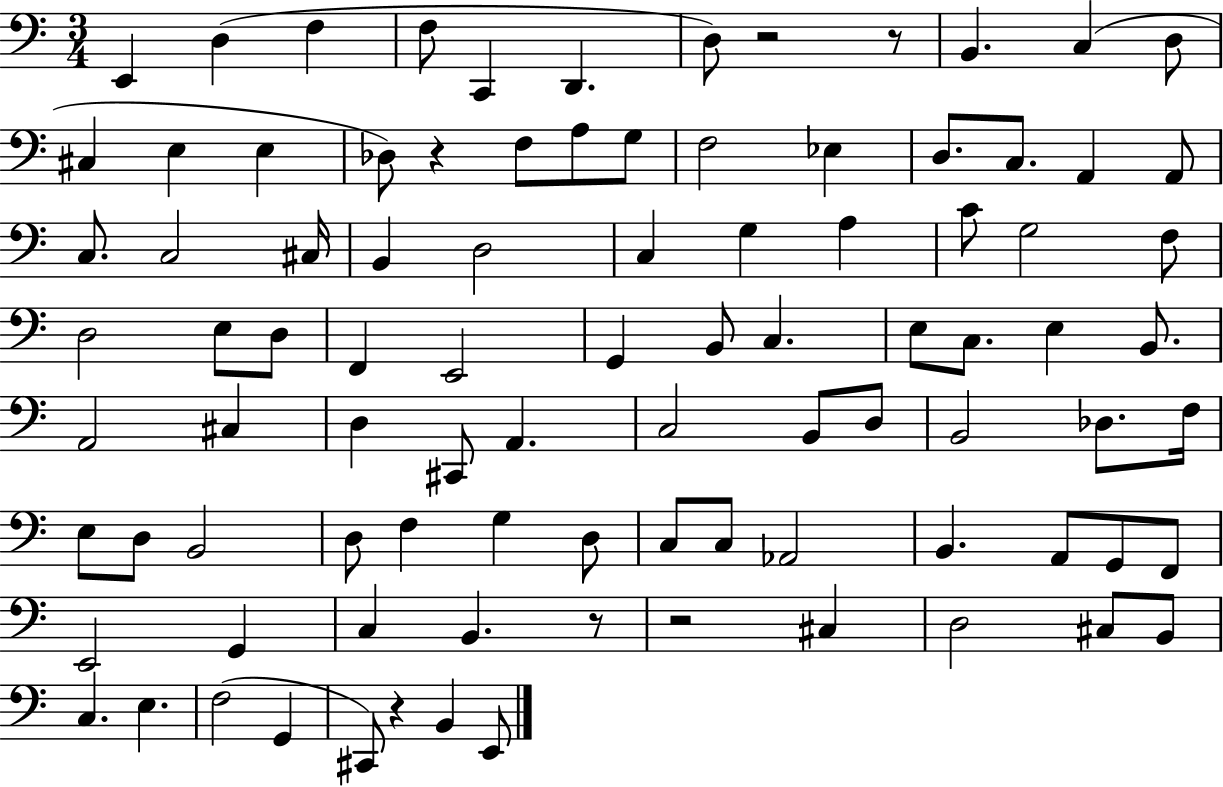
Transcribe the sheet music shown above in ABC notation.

X:1
T:
M:3/4
L:1/8
K:C clef=bass
E,,2 (D,2 F,2 | F, C,,2 D,,3 | D,) z4 z | B,,3 (C,2 D, |
^C,2 E,2 E,2 | _D,) z2 F, A, G, | F,4 _E,2 | D,3/2 C,3/2 A,,2 A,, |
C,3/2 C,4 ^C,/2 | B,,2 D,4 | C,2 G,2 A,2 | C G,4 F, |
D,4 E, D, | F,,2 E,,4 | G,,2 B,, C,3 | E, C,3/2 E,2 B,,3/2 |
A,,4 ^C,2 | D,2 ^C,, A,,3 | C,4 B,, D, | B,,4 _D,3/2 F,/2 |
E, D, B,,4 | D, F,2 G,2 D, | C, C, _A,,4 | B,,3 A,, G,, F,, |
E,,4 G,,2 | C,2 B,,3 z | z4 ^C,2 | D,4 ^C, B,, |
C,3 E,3 | (F,4 G,,2 | ^C,,) z2 B,,2 E,, |]